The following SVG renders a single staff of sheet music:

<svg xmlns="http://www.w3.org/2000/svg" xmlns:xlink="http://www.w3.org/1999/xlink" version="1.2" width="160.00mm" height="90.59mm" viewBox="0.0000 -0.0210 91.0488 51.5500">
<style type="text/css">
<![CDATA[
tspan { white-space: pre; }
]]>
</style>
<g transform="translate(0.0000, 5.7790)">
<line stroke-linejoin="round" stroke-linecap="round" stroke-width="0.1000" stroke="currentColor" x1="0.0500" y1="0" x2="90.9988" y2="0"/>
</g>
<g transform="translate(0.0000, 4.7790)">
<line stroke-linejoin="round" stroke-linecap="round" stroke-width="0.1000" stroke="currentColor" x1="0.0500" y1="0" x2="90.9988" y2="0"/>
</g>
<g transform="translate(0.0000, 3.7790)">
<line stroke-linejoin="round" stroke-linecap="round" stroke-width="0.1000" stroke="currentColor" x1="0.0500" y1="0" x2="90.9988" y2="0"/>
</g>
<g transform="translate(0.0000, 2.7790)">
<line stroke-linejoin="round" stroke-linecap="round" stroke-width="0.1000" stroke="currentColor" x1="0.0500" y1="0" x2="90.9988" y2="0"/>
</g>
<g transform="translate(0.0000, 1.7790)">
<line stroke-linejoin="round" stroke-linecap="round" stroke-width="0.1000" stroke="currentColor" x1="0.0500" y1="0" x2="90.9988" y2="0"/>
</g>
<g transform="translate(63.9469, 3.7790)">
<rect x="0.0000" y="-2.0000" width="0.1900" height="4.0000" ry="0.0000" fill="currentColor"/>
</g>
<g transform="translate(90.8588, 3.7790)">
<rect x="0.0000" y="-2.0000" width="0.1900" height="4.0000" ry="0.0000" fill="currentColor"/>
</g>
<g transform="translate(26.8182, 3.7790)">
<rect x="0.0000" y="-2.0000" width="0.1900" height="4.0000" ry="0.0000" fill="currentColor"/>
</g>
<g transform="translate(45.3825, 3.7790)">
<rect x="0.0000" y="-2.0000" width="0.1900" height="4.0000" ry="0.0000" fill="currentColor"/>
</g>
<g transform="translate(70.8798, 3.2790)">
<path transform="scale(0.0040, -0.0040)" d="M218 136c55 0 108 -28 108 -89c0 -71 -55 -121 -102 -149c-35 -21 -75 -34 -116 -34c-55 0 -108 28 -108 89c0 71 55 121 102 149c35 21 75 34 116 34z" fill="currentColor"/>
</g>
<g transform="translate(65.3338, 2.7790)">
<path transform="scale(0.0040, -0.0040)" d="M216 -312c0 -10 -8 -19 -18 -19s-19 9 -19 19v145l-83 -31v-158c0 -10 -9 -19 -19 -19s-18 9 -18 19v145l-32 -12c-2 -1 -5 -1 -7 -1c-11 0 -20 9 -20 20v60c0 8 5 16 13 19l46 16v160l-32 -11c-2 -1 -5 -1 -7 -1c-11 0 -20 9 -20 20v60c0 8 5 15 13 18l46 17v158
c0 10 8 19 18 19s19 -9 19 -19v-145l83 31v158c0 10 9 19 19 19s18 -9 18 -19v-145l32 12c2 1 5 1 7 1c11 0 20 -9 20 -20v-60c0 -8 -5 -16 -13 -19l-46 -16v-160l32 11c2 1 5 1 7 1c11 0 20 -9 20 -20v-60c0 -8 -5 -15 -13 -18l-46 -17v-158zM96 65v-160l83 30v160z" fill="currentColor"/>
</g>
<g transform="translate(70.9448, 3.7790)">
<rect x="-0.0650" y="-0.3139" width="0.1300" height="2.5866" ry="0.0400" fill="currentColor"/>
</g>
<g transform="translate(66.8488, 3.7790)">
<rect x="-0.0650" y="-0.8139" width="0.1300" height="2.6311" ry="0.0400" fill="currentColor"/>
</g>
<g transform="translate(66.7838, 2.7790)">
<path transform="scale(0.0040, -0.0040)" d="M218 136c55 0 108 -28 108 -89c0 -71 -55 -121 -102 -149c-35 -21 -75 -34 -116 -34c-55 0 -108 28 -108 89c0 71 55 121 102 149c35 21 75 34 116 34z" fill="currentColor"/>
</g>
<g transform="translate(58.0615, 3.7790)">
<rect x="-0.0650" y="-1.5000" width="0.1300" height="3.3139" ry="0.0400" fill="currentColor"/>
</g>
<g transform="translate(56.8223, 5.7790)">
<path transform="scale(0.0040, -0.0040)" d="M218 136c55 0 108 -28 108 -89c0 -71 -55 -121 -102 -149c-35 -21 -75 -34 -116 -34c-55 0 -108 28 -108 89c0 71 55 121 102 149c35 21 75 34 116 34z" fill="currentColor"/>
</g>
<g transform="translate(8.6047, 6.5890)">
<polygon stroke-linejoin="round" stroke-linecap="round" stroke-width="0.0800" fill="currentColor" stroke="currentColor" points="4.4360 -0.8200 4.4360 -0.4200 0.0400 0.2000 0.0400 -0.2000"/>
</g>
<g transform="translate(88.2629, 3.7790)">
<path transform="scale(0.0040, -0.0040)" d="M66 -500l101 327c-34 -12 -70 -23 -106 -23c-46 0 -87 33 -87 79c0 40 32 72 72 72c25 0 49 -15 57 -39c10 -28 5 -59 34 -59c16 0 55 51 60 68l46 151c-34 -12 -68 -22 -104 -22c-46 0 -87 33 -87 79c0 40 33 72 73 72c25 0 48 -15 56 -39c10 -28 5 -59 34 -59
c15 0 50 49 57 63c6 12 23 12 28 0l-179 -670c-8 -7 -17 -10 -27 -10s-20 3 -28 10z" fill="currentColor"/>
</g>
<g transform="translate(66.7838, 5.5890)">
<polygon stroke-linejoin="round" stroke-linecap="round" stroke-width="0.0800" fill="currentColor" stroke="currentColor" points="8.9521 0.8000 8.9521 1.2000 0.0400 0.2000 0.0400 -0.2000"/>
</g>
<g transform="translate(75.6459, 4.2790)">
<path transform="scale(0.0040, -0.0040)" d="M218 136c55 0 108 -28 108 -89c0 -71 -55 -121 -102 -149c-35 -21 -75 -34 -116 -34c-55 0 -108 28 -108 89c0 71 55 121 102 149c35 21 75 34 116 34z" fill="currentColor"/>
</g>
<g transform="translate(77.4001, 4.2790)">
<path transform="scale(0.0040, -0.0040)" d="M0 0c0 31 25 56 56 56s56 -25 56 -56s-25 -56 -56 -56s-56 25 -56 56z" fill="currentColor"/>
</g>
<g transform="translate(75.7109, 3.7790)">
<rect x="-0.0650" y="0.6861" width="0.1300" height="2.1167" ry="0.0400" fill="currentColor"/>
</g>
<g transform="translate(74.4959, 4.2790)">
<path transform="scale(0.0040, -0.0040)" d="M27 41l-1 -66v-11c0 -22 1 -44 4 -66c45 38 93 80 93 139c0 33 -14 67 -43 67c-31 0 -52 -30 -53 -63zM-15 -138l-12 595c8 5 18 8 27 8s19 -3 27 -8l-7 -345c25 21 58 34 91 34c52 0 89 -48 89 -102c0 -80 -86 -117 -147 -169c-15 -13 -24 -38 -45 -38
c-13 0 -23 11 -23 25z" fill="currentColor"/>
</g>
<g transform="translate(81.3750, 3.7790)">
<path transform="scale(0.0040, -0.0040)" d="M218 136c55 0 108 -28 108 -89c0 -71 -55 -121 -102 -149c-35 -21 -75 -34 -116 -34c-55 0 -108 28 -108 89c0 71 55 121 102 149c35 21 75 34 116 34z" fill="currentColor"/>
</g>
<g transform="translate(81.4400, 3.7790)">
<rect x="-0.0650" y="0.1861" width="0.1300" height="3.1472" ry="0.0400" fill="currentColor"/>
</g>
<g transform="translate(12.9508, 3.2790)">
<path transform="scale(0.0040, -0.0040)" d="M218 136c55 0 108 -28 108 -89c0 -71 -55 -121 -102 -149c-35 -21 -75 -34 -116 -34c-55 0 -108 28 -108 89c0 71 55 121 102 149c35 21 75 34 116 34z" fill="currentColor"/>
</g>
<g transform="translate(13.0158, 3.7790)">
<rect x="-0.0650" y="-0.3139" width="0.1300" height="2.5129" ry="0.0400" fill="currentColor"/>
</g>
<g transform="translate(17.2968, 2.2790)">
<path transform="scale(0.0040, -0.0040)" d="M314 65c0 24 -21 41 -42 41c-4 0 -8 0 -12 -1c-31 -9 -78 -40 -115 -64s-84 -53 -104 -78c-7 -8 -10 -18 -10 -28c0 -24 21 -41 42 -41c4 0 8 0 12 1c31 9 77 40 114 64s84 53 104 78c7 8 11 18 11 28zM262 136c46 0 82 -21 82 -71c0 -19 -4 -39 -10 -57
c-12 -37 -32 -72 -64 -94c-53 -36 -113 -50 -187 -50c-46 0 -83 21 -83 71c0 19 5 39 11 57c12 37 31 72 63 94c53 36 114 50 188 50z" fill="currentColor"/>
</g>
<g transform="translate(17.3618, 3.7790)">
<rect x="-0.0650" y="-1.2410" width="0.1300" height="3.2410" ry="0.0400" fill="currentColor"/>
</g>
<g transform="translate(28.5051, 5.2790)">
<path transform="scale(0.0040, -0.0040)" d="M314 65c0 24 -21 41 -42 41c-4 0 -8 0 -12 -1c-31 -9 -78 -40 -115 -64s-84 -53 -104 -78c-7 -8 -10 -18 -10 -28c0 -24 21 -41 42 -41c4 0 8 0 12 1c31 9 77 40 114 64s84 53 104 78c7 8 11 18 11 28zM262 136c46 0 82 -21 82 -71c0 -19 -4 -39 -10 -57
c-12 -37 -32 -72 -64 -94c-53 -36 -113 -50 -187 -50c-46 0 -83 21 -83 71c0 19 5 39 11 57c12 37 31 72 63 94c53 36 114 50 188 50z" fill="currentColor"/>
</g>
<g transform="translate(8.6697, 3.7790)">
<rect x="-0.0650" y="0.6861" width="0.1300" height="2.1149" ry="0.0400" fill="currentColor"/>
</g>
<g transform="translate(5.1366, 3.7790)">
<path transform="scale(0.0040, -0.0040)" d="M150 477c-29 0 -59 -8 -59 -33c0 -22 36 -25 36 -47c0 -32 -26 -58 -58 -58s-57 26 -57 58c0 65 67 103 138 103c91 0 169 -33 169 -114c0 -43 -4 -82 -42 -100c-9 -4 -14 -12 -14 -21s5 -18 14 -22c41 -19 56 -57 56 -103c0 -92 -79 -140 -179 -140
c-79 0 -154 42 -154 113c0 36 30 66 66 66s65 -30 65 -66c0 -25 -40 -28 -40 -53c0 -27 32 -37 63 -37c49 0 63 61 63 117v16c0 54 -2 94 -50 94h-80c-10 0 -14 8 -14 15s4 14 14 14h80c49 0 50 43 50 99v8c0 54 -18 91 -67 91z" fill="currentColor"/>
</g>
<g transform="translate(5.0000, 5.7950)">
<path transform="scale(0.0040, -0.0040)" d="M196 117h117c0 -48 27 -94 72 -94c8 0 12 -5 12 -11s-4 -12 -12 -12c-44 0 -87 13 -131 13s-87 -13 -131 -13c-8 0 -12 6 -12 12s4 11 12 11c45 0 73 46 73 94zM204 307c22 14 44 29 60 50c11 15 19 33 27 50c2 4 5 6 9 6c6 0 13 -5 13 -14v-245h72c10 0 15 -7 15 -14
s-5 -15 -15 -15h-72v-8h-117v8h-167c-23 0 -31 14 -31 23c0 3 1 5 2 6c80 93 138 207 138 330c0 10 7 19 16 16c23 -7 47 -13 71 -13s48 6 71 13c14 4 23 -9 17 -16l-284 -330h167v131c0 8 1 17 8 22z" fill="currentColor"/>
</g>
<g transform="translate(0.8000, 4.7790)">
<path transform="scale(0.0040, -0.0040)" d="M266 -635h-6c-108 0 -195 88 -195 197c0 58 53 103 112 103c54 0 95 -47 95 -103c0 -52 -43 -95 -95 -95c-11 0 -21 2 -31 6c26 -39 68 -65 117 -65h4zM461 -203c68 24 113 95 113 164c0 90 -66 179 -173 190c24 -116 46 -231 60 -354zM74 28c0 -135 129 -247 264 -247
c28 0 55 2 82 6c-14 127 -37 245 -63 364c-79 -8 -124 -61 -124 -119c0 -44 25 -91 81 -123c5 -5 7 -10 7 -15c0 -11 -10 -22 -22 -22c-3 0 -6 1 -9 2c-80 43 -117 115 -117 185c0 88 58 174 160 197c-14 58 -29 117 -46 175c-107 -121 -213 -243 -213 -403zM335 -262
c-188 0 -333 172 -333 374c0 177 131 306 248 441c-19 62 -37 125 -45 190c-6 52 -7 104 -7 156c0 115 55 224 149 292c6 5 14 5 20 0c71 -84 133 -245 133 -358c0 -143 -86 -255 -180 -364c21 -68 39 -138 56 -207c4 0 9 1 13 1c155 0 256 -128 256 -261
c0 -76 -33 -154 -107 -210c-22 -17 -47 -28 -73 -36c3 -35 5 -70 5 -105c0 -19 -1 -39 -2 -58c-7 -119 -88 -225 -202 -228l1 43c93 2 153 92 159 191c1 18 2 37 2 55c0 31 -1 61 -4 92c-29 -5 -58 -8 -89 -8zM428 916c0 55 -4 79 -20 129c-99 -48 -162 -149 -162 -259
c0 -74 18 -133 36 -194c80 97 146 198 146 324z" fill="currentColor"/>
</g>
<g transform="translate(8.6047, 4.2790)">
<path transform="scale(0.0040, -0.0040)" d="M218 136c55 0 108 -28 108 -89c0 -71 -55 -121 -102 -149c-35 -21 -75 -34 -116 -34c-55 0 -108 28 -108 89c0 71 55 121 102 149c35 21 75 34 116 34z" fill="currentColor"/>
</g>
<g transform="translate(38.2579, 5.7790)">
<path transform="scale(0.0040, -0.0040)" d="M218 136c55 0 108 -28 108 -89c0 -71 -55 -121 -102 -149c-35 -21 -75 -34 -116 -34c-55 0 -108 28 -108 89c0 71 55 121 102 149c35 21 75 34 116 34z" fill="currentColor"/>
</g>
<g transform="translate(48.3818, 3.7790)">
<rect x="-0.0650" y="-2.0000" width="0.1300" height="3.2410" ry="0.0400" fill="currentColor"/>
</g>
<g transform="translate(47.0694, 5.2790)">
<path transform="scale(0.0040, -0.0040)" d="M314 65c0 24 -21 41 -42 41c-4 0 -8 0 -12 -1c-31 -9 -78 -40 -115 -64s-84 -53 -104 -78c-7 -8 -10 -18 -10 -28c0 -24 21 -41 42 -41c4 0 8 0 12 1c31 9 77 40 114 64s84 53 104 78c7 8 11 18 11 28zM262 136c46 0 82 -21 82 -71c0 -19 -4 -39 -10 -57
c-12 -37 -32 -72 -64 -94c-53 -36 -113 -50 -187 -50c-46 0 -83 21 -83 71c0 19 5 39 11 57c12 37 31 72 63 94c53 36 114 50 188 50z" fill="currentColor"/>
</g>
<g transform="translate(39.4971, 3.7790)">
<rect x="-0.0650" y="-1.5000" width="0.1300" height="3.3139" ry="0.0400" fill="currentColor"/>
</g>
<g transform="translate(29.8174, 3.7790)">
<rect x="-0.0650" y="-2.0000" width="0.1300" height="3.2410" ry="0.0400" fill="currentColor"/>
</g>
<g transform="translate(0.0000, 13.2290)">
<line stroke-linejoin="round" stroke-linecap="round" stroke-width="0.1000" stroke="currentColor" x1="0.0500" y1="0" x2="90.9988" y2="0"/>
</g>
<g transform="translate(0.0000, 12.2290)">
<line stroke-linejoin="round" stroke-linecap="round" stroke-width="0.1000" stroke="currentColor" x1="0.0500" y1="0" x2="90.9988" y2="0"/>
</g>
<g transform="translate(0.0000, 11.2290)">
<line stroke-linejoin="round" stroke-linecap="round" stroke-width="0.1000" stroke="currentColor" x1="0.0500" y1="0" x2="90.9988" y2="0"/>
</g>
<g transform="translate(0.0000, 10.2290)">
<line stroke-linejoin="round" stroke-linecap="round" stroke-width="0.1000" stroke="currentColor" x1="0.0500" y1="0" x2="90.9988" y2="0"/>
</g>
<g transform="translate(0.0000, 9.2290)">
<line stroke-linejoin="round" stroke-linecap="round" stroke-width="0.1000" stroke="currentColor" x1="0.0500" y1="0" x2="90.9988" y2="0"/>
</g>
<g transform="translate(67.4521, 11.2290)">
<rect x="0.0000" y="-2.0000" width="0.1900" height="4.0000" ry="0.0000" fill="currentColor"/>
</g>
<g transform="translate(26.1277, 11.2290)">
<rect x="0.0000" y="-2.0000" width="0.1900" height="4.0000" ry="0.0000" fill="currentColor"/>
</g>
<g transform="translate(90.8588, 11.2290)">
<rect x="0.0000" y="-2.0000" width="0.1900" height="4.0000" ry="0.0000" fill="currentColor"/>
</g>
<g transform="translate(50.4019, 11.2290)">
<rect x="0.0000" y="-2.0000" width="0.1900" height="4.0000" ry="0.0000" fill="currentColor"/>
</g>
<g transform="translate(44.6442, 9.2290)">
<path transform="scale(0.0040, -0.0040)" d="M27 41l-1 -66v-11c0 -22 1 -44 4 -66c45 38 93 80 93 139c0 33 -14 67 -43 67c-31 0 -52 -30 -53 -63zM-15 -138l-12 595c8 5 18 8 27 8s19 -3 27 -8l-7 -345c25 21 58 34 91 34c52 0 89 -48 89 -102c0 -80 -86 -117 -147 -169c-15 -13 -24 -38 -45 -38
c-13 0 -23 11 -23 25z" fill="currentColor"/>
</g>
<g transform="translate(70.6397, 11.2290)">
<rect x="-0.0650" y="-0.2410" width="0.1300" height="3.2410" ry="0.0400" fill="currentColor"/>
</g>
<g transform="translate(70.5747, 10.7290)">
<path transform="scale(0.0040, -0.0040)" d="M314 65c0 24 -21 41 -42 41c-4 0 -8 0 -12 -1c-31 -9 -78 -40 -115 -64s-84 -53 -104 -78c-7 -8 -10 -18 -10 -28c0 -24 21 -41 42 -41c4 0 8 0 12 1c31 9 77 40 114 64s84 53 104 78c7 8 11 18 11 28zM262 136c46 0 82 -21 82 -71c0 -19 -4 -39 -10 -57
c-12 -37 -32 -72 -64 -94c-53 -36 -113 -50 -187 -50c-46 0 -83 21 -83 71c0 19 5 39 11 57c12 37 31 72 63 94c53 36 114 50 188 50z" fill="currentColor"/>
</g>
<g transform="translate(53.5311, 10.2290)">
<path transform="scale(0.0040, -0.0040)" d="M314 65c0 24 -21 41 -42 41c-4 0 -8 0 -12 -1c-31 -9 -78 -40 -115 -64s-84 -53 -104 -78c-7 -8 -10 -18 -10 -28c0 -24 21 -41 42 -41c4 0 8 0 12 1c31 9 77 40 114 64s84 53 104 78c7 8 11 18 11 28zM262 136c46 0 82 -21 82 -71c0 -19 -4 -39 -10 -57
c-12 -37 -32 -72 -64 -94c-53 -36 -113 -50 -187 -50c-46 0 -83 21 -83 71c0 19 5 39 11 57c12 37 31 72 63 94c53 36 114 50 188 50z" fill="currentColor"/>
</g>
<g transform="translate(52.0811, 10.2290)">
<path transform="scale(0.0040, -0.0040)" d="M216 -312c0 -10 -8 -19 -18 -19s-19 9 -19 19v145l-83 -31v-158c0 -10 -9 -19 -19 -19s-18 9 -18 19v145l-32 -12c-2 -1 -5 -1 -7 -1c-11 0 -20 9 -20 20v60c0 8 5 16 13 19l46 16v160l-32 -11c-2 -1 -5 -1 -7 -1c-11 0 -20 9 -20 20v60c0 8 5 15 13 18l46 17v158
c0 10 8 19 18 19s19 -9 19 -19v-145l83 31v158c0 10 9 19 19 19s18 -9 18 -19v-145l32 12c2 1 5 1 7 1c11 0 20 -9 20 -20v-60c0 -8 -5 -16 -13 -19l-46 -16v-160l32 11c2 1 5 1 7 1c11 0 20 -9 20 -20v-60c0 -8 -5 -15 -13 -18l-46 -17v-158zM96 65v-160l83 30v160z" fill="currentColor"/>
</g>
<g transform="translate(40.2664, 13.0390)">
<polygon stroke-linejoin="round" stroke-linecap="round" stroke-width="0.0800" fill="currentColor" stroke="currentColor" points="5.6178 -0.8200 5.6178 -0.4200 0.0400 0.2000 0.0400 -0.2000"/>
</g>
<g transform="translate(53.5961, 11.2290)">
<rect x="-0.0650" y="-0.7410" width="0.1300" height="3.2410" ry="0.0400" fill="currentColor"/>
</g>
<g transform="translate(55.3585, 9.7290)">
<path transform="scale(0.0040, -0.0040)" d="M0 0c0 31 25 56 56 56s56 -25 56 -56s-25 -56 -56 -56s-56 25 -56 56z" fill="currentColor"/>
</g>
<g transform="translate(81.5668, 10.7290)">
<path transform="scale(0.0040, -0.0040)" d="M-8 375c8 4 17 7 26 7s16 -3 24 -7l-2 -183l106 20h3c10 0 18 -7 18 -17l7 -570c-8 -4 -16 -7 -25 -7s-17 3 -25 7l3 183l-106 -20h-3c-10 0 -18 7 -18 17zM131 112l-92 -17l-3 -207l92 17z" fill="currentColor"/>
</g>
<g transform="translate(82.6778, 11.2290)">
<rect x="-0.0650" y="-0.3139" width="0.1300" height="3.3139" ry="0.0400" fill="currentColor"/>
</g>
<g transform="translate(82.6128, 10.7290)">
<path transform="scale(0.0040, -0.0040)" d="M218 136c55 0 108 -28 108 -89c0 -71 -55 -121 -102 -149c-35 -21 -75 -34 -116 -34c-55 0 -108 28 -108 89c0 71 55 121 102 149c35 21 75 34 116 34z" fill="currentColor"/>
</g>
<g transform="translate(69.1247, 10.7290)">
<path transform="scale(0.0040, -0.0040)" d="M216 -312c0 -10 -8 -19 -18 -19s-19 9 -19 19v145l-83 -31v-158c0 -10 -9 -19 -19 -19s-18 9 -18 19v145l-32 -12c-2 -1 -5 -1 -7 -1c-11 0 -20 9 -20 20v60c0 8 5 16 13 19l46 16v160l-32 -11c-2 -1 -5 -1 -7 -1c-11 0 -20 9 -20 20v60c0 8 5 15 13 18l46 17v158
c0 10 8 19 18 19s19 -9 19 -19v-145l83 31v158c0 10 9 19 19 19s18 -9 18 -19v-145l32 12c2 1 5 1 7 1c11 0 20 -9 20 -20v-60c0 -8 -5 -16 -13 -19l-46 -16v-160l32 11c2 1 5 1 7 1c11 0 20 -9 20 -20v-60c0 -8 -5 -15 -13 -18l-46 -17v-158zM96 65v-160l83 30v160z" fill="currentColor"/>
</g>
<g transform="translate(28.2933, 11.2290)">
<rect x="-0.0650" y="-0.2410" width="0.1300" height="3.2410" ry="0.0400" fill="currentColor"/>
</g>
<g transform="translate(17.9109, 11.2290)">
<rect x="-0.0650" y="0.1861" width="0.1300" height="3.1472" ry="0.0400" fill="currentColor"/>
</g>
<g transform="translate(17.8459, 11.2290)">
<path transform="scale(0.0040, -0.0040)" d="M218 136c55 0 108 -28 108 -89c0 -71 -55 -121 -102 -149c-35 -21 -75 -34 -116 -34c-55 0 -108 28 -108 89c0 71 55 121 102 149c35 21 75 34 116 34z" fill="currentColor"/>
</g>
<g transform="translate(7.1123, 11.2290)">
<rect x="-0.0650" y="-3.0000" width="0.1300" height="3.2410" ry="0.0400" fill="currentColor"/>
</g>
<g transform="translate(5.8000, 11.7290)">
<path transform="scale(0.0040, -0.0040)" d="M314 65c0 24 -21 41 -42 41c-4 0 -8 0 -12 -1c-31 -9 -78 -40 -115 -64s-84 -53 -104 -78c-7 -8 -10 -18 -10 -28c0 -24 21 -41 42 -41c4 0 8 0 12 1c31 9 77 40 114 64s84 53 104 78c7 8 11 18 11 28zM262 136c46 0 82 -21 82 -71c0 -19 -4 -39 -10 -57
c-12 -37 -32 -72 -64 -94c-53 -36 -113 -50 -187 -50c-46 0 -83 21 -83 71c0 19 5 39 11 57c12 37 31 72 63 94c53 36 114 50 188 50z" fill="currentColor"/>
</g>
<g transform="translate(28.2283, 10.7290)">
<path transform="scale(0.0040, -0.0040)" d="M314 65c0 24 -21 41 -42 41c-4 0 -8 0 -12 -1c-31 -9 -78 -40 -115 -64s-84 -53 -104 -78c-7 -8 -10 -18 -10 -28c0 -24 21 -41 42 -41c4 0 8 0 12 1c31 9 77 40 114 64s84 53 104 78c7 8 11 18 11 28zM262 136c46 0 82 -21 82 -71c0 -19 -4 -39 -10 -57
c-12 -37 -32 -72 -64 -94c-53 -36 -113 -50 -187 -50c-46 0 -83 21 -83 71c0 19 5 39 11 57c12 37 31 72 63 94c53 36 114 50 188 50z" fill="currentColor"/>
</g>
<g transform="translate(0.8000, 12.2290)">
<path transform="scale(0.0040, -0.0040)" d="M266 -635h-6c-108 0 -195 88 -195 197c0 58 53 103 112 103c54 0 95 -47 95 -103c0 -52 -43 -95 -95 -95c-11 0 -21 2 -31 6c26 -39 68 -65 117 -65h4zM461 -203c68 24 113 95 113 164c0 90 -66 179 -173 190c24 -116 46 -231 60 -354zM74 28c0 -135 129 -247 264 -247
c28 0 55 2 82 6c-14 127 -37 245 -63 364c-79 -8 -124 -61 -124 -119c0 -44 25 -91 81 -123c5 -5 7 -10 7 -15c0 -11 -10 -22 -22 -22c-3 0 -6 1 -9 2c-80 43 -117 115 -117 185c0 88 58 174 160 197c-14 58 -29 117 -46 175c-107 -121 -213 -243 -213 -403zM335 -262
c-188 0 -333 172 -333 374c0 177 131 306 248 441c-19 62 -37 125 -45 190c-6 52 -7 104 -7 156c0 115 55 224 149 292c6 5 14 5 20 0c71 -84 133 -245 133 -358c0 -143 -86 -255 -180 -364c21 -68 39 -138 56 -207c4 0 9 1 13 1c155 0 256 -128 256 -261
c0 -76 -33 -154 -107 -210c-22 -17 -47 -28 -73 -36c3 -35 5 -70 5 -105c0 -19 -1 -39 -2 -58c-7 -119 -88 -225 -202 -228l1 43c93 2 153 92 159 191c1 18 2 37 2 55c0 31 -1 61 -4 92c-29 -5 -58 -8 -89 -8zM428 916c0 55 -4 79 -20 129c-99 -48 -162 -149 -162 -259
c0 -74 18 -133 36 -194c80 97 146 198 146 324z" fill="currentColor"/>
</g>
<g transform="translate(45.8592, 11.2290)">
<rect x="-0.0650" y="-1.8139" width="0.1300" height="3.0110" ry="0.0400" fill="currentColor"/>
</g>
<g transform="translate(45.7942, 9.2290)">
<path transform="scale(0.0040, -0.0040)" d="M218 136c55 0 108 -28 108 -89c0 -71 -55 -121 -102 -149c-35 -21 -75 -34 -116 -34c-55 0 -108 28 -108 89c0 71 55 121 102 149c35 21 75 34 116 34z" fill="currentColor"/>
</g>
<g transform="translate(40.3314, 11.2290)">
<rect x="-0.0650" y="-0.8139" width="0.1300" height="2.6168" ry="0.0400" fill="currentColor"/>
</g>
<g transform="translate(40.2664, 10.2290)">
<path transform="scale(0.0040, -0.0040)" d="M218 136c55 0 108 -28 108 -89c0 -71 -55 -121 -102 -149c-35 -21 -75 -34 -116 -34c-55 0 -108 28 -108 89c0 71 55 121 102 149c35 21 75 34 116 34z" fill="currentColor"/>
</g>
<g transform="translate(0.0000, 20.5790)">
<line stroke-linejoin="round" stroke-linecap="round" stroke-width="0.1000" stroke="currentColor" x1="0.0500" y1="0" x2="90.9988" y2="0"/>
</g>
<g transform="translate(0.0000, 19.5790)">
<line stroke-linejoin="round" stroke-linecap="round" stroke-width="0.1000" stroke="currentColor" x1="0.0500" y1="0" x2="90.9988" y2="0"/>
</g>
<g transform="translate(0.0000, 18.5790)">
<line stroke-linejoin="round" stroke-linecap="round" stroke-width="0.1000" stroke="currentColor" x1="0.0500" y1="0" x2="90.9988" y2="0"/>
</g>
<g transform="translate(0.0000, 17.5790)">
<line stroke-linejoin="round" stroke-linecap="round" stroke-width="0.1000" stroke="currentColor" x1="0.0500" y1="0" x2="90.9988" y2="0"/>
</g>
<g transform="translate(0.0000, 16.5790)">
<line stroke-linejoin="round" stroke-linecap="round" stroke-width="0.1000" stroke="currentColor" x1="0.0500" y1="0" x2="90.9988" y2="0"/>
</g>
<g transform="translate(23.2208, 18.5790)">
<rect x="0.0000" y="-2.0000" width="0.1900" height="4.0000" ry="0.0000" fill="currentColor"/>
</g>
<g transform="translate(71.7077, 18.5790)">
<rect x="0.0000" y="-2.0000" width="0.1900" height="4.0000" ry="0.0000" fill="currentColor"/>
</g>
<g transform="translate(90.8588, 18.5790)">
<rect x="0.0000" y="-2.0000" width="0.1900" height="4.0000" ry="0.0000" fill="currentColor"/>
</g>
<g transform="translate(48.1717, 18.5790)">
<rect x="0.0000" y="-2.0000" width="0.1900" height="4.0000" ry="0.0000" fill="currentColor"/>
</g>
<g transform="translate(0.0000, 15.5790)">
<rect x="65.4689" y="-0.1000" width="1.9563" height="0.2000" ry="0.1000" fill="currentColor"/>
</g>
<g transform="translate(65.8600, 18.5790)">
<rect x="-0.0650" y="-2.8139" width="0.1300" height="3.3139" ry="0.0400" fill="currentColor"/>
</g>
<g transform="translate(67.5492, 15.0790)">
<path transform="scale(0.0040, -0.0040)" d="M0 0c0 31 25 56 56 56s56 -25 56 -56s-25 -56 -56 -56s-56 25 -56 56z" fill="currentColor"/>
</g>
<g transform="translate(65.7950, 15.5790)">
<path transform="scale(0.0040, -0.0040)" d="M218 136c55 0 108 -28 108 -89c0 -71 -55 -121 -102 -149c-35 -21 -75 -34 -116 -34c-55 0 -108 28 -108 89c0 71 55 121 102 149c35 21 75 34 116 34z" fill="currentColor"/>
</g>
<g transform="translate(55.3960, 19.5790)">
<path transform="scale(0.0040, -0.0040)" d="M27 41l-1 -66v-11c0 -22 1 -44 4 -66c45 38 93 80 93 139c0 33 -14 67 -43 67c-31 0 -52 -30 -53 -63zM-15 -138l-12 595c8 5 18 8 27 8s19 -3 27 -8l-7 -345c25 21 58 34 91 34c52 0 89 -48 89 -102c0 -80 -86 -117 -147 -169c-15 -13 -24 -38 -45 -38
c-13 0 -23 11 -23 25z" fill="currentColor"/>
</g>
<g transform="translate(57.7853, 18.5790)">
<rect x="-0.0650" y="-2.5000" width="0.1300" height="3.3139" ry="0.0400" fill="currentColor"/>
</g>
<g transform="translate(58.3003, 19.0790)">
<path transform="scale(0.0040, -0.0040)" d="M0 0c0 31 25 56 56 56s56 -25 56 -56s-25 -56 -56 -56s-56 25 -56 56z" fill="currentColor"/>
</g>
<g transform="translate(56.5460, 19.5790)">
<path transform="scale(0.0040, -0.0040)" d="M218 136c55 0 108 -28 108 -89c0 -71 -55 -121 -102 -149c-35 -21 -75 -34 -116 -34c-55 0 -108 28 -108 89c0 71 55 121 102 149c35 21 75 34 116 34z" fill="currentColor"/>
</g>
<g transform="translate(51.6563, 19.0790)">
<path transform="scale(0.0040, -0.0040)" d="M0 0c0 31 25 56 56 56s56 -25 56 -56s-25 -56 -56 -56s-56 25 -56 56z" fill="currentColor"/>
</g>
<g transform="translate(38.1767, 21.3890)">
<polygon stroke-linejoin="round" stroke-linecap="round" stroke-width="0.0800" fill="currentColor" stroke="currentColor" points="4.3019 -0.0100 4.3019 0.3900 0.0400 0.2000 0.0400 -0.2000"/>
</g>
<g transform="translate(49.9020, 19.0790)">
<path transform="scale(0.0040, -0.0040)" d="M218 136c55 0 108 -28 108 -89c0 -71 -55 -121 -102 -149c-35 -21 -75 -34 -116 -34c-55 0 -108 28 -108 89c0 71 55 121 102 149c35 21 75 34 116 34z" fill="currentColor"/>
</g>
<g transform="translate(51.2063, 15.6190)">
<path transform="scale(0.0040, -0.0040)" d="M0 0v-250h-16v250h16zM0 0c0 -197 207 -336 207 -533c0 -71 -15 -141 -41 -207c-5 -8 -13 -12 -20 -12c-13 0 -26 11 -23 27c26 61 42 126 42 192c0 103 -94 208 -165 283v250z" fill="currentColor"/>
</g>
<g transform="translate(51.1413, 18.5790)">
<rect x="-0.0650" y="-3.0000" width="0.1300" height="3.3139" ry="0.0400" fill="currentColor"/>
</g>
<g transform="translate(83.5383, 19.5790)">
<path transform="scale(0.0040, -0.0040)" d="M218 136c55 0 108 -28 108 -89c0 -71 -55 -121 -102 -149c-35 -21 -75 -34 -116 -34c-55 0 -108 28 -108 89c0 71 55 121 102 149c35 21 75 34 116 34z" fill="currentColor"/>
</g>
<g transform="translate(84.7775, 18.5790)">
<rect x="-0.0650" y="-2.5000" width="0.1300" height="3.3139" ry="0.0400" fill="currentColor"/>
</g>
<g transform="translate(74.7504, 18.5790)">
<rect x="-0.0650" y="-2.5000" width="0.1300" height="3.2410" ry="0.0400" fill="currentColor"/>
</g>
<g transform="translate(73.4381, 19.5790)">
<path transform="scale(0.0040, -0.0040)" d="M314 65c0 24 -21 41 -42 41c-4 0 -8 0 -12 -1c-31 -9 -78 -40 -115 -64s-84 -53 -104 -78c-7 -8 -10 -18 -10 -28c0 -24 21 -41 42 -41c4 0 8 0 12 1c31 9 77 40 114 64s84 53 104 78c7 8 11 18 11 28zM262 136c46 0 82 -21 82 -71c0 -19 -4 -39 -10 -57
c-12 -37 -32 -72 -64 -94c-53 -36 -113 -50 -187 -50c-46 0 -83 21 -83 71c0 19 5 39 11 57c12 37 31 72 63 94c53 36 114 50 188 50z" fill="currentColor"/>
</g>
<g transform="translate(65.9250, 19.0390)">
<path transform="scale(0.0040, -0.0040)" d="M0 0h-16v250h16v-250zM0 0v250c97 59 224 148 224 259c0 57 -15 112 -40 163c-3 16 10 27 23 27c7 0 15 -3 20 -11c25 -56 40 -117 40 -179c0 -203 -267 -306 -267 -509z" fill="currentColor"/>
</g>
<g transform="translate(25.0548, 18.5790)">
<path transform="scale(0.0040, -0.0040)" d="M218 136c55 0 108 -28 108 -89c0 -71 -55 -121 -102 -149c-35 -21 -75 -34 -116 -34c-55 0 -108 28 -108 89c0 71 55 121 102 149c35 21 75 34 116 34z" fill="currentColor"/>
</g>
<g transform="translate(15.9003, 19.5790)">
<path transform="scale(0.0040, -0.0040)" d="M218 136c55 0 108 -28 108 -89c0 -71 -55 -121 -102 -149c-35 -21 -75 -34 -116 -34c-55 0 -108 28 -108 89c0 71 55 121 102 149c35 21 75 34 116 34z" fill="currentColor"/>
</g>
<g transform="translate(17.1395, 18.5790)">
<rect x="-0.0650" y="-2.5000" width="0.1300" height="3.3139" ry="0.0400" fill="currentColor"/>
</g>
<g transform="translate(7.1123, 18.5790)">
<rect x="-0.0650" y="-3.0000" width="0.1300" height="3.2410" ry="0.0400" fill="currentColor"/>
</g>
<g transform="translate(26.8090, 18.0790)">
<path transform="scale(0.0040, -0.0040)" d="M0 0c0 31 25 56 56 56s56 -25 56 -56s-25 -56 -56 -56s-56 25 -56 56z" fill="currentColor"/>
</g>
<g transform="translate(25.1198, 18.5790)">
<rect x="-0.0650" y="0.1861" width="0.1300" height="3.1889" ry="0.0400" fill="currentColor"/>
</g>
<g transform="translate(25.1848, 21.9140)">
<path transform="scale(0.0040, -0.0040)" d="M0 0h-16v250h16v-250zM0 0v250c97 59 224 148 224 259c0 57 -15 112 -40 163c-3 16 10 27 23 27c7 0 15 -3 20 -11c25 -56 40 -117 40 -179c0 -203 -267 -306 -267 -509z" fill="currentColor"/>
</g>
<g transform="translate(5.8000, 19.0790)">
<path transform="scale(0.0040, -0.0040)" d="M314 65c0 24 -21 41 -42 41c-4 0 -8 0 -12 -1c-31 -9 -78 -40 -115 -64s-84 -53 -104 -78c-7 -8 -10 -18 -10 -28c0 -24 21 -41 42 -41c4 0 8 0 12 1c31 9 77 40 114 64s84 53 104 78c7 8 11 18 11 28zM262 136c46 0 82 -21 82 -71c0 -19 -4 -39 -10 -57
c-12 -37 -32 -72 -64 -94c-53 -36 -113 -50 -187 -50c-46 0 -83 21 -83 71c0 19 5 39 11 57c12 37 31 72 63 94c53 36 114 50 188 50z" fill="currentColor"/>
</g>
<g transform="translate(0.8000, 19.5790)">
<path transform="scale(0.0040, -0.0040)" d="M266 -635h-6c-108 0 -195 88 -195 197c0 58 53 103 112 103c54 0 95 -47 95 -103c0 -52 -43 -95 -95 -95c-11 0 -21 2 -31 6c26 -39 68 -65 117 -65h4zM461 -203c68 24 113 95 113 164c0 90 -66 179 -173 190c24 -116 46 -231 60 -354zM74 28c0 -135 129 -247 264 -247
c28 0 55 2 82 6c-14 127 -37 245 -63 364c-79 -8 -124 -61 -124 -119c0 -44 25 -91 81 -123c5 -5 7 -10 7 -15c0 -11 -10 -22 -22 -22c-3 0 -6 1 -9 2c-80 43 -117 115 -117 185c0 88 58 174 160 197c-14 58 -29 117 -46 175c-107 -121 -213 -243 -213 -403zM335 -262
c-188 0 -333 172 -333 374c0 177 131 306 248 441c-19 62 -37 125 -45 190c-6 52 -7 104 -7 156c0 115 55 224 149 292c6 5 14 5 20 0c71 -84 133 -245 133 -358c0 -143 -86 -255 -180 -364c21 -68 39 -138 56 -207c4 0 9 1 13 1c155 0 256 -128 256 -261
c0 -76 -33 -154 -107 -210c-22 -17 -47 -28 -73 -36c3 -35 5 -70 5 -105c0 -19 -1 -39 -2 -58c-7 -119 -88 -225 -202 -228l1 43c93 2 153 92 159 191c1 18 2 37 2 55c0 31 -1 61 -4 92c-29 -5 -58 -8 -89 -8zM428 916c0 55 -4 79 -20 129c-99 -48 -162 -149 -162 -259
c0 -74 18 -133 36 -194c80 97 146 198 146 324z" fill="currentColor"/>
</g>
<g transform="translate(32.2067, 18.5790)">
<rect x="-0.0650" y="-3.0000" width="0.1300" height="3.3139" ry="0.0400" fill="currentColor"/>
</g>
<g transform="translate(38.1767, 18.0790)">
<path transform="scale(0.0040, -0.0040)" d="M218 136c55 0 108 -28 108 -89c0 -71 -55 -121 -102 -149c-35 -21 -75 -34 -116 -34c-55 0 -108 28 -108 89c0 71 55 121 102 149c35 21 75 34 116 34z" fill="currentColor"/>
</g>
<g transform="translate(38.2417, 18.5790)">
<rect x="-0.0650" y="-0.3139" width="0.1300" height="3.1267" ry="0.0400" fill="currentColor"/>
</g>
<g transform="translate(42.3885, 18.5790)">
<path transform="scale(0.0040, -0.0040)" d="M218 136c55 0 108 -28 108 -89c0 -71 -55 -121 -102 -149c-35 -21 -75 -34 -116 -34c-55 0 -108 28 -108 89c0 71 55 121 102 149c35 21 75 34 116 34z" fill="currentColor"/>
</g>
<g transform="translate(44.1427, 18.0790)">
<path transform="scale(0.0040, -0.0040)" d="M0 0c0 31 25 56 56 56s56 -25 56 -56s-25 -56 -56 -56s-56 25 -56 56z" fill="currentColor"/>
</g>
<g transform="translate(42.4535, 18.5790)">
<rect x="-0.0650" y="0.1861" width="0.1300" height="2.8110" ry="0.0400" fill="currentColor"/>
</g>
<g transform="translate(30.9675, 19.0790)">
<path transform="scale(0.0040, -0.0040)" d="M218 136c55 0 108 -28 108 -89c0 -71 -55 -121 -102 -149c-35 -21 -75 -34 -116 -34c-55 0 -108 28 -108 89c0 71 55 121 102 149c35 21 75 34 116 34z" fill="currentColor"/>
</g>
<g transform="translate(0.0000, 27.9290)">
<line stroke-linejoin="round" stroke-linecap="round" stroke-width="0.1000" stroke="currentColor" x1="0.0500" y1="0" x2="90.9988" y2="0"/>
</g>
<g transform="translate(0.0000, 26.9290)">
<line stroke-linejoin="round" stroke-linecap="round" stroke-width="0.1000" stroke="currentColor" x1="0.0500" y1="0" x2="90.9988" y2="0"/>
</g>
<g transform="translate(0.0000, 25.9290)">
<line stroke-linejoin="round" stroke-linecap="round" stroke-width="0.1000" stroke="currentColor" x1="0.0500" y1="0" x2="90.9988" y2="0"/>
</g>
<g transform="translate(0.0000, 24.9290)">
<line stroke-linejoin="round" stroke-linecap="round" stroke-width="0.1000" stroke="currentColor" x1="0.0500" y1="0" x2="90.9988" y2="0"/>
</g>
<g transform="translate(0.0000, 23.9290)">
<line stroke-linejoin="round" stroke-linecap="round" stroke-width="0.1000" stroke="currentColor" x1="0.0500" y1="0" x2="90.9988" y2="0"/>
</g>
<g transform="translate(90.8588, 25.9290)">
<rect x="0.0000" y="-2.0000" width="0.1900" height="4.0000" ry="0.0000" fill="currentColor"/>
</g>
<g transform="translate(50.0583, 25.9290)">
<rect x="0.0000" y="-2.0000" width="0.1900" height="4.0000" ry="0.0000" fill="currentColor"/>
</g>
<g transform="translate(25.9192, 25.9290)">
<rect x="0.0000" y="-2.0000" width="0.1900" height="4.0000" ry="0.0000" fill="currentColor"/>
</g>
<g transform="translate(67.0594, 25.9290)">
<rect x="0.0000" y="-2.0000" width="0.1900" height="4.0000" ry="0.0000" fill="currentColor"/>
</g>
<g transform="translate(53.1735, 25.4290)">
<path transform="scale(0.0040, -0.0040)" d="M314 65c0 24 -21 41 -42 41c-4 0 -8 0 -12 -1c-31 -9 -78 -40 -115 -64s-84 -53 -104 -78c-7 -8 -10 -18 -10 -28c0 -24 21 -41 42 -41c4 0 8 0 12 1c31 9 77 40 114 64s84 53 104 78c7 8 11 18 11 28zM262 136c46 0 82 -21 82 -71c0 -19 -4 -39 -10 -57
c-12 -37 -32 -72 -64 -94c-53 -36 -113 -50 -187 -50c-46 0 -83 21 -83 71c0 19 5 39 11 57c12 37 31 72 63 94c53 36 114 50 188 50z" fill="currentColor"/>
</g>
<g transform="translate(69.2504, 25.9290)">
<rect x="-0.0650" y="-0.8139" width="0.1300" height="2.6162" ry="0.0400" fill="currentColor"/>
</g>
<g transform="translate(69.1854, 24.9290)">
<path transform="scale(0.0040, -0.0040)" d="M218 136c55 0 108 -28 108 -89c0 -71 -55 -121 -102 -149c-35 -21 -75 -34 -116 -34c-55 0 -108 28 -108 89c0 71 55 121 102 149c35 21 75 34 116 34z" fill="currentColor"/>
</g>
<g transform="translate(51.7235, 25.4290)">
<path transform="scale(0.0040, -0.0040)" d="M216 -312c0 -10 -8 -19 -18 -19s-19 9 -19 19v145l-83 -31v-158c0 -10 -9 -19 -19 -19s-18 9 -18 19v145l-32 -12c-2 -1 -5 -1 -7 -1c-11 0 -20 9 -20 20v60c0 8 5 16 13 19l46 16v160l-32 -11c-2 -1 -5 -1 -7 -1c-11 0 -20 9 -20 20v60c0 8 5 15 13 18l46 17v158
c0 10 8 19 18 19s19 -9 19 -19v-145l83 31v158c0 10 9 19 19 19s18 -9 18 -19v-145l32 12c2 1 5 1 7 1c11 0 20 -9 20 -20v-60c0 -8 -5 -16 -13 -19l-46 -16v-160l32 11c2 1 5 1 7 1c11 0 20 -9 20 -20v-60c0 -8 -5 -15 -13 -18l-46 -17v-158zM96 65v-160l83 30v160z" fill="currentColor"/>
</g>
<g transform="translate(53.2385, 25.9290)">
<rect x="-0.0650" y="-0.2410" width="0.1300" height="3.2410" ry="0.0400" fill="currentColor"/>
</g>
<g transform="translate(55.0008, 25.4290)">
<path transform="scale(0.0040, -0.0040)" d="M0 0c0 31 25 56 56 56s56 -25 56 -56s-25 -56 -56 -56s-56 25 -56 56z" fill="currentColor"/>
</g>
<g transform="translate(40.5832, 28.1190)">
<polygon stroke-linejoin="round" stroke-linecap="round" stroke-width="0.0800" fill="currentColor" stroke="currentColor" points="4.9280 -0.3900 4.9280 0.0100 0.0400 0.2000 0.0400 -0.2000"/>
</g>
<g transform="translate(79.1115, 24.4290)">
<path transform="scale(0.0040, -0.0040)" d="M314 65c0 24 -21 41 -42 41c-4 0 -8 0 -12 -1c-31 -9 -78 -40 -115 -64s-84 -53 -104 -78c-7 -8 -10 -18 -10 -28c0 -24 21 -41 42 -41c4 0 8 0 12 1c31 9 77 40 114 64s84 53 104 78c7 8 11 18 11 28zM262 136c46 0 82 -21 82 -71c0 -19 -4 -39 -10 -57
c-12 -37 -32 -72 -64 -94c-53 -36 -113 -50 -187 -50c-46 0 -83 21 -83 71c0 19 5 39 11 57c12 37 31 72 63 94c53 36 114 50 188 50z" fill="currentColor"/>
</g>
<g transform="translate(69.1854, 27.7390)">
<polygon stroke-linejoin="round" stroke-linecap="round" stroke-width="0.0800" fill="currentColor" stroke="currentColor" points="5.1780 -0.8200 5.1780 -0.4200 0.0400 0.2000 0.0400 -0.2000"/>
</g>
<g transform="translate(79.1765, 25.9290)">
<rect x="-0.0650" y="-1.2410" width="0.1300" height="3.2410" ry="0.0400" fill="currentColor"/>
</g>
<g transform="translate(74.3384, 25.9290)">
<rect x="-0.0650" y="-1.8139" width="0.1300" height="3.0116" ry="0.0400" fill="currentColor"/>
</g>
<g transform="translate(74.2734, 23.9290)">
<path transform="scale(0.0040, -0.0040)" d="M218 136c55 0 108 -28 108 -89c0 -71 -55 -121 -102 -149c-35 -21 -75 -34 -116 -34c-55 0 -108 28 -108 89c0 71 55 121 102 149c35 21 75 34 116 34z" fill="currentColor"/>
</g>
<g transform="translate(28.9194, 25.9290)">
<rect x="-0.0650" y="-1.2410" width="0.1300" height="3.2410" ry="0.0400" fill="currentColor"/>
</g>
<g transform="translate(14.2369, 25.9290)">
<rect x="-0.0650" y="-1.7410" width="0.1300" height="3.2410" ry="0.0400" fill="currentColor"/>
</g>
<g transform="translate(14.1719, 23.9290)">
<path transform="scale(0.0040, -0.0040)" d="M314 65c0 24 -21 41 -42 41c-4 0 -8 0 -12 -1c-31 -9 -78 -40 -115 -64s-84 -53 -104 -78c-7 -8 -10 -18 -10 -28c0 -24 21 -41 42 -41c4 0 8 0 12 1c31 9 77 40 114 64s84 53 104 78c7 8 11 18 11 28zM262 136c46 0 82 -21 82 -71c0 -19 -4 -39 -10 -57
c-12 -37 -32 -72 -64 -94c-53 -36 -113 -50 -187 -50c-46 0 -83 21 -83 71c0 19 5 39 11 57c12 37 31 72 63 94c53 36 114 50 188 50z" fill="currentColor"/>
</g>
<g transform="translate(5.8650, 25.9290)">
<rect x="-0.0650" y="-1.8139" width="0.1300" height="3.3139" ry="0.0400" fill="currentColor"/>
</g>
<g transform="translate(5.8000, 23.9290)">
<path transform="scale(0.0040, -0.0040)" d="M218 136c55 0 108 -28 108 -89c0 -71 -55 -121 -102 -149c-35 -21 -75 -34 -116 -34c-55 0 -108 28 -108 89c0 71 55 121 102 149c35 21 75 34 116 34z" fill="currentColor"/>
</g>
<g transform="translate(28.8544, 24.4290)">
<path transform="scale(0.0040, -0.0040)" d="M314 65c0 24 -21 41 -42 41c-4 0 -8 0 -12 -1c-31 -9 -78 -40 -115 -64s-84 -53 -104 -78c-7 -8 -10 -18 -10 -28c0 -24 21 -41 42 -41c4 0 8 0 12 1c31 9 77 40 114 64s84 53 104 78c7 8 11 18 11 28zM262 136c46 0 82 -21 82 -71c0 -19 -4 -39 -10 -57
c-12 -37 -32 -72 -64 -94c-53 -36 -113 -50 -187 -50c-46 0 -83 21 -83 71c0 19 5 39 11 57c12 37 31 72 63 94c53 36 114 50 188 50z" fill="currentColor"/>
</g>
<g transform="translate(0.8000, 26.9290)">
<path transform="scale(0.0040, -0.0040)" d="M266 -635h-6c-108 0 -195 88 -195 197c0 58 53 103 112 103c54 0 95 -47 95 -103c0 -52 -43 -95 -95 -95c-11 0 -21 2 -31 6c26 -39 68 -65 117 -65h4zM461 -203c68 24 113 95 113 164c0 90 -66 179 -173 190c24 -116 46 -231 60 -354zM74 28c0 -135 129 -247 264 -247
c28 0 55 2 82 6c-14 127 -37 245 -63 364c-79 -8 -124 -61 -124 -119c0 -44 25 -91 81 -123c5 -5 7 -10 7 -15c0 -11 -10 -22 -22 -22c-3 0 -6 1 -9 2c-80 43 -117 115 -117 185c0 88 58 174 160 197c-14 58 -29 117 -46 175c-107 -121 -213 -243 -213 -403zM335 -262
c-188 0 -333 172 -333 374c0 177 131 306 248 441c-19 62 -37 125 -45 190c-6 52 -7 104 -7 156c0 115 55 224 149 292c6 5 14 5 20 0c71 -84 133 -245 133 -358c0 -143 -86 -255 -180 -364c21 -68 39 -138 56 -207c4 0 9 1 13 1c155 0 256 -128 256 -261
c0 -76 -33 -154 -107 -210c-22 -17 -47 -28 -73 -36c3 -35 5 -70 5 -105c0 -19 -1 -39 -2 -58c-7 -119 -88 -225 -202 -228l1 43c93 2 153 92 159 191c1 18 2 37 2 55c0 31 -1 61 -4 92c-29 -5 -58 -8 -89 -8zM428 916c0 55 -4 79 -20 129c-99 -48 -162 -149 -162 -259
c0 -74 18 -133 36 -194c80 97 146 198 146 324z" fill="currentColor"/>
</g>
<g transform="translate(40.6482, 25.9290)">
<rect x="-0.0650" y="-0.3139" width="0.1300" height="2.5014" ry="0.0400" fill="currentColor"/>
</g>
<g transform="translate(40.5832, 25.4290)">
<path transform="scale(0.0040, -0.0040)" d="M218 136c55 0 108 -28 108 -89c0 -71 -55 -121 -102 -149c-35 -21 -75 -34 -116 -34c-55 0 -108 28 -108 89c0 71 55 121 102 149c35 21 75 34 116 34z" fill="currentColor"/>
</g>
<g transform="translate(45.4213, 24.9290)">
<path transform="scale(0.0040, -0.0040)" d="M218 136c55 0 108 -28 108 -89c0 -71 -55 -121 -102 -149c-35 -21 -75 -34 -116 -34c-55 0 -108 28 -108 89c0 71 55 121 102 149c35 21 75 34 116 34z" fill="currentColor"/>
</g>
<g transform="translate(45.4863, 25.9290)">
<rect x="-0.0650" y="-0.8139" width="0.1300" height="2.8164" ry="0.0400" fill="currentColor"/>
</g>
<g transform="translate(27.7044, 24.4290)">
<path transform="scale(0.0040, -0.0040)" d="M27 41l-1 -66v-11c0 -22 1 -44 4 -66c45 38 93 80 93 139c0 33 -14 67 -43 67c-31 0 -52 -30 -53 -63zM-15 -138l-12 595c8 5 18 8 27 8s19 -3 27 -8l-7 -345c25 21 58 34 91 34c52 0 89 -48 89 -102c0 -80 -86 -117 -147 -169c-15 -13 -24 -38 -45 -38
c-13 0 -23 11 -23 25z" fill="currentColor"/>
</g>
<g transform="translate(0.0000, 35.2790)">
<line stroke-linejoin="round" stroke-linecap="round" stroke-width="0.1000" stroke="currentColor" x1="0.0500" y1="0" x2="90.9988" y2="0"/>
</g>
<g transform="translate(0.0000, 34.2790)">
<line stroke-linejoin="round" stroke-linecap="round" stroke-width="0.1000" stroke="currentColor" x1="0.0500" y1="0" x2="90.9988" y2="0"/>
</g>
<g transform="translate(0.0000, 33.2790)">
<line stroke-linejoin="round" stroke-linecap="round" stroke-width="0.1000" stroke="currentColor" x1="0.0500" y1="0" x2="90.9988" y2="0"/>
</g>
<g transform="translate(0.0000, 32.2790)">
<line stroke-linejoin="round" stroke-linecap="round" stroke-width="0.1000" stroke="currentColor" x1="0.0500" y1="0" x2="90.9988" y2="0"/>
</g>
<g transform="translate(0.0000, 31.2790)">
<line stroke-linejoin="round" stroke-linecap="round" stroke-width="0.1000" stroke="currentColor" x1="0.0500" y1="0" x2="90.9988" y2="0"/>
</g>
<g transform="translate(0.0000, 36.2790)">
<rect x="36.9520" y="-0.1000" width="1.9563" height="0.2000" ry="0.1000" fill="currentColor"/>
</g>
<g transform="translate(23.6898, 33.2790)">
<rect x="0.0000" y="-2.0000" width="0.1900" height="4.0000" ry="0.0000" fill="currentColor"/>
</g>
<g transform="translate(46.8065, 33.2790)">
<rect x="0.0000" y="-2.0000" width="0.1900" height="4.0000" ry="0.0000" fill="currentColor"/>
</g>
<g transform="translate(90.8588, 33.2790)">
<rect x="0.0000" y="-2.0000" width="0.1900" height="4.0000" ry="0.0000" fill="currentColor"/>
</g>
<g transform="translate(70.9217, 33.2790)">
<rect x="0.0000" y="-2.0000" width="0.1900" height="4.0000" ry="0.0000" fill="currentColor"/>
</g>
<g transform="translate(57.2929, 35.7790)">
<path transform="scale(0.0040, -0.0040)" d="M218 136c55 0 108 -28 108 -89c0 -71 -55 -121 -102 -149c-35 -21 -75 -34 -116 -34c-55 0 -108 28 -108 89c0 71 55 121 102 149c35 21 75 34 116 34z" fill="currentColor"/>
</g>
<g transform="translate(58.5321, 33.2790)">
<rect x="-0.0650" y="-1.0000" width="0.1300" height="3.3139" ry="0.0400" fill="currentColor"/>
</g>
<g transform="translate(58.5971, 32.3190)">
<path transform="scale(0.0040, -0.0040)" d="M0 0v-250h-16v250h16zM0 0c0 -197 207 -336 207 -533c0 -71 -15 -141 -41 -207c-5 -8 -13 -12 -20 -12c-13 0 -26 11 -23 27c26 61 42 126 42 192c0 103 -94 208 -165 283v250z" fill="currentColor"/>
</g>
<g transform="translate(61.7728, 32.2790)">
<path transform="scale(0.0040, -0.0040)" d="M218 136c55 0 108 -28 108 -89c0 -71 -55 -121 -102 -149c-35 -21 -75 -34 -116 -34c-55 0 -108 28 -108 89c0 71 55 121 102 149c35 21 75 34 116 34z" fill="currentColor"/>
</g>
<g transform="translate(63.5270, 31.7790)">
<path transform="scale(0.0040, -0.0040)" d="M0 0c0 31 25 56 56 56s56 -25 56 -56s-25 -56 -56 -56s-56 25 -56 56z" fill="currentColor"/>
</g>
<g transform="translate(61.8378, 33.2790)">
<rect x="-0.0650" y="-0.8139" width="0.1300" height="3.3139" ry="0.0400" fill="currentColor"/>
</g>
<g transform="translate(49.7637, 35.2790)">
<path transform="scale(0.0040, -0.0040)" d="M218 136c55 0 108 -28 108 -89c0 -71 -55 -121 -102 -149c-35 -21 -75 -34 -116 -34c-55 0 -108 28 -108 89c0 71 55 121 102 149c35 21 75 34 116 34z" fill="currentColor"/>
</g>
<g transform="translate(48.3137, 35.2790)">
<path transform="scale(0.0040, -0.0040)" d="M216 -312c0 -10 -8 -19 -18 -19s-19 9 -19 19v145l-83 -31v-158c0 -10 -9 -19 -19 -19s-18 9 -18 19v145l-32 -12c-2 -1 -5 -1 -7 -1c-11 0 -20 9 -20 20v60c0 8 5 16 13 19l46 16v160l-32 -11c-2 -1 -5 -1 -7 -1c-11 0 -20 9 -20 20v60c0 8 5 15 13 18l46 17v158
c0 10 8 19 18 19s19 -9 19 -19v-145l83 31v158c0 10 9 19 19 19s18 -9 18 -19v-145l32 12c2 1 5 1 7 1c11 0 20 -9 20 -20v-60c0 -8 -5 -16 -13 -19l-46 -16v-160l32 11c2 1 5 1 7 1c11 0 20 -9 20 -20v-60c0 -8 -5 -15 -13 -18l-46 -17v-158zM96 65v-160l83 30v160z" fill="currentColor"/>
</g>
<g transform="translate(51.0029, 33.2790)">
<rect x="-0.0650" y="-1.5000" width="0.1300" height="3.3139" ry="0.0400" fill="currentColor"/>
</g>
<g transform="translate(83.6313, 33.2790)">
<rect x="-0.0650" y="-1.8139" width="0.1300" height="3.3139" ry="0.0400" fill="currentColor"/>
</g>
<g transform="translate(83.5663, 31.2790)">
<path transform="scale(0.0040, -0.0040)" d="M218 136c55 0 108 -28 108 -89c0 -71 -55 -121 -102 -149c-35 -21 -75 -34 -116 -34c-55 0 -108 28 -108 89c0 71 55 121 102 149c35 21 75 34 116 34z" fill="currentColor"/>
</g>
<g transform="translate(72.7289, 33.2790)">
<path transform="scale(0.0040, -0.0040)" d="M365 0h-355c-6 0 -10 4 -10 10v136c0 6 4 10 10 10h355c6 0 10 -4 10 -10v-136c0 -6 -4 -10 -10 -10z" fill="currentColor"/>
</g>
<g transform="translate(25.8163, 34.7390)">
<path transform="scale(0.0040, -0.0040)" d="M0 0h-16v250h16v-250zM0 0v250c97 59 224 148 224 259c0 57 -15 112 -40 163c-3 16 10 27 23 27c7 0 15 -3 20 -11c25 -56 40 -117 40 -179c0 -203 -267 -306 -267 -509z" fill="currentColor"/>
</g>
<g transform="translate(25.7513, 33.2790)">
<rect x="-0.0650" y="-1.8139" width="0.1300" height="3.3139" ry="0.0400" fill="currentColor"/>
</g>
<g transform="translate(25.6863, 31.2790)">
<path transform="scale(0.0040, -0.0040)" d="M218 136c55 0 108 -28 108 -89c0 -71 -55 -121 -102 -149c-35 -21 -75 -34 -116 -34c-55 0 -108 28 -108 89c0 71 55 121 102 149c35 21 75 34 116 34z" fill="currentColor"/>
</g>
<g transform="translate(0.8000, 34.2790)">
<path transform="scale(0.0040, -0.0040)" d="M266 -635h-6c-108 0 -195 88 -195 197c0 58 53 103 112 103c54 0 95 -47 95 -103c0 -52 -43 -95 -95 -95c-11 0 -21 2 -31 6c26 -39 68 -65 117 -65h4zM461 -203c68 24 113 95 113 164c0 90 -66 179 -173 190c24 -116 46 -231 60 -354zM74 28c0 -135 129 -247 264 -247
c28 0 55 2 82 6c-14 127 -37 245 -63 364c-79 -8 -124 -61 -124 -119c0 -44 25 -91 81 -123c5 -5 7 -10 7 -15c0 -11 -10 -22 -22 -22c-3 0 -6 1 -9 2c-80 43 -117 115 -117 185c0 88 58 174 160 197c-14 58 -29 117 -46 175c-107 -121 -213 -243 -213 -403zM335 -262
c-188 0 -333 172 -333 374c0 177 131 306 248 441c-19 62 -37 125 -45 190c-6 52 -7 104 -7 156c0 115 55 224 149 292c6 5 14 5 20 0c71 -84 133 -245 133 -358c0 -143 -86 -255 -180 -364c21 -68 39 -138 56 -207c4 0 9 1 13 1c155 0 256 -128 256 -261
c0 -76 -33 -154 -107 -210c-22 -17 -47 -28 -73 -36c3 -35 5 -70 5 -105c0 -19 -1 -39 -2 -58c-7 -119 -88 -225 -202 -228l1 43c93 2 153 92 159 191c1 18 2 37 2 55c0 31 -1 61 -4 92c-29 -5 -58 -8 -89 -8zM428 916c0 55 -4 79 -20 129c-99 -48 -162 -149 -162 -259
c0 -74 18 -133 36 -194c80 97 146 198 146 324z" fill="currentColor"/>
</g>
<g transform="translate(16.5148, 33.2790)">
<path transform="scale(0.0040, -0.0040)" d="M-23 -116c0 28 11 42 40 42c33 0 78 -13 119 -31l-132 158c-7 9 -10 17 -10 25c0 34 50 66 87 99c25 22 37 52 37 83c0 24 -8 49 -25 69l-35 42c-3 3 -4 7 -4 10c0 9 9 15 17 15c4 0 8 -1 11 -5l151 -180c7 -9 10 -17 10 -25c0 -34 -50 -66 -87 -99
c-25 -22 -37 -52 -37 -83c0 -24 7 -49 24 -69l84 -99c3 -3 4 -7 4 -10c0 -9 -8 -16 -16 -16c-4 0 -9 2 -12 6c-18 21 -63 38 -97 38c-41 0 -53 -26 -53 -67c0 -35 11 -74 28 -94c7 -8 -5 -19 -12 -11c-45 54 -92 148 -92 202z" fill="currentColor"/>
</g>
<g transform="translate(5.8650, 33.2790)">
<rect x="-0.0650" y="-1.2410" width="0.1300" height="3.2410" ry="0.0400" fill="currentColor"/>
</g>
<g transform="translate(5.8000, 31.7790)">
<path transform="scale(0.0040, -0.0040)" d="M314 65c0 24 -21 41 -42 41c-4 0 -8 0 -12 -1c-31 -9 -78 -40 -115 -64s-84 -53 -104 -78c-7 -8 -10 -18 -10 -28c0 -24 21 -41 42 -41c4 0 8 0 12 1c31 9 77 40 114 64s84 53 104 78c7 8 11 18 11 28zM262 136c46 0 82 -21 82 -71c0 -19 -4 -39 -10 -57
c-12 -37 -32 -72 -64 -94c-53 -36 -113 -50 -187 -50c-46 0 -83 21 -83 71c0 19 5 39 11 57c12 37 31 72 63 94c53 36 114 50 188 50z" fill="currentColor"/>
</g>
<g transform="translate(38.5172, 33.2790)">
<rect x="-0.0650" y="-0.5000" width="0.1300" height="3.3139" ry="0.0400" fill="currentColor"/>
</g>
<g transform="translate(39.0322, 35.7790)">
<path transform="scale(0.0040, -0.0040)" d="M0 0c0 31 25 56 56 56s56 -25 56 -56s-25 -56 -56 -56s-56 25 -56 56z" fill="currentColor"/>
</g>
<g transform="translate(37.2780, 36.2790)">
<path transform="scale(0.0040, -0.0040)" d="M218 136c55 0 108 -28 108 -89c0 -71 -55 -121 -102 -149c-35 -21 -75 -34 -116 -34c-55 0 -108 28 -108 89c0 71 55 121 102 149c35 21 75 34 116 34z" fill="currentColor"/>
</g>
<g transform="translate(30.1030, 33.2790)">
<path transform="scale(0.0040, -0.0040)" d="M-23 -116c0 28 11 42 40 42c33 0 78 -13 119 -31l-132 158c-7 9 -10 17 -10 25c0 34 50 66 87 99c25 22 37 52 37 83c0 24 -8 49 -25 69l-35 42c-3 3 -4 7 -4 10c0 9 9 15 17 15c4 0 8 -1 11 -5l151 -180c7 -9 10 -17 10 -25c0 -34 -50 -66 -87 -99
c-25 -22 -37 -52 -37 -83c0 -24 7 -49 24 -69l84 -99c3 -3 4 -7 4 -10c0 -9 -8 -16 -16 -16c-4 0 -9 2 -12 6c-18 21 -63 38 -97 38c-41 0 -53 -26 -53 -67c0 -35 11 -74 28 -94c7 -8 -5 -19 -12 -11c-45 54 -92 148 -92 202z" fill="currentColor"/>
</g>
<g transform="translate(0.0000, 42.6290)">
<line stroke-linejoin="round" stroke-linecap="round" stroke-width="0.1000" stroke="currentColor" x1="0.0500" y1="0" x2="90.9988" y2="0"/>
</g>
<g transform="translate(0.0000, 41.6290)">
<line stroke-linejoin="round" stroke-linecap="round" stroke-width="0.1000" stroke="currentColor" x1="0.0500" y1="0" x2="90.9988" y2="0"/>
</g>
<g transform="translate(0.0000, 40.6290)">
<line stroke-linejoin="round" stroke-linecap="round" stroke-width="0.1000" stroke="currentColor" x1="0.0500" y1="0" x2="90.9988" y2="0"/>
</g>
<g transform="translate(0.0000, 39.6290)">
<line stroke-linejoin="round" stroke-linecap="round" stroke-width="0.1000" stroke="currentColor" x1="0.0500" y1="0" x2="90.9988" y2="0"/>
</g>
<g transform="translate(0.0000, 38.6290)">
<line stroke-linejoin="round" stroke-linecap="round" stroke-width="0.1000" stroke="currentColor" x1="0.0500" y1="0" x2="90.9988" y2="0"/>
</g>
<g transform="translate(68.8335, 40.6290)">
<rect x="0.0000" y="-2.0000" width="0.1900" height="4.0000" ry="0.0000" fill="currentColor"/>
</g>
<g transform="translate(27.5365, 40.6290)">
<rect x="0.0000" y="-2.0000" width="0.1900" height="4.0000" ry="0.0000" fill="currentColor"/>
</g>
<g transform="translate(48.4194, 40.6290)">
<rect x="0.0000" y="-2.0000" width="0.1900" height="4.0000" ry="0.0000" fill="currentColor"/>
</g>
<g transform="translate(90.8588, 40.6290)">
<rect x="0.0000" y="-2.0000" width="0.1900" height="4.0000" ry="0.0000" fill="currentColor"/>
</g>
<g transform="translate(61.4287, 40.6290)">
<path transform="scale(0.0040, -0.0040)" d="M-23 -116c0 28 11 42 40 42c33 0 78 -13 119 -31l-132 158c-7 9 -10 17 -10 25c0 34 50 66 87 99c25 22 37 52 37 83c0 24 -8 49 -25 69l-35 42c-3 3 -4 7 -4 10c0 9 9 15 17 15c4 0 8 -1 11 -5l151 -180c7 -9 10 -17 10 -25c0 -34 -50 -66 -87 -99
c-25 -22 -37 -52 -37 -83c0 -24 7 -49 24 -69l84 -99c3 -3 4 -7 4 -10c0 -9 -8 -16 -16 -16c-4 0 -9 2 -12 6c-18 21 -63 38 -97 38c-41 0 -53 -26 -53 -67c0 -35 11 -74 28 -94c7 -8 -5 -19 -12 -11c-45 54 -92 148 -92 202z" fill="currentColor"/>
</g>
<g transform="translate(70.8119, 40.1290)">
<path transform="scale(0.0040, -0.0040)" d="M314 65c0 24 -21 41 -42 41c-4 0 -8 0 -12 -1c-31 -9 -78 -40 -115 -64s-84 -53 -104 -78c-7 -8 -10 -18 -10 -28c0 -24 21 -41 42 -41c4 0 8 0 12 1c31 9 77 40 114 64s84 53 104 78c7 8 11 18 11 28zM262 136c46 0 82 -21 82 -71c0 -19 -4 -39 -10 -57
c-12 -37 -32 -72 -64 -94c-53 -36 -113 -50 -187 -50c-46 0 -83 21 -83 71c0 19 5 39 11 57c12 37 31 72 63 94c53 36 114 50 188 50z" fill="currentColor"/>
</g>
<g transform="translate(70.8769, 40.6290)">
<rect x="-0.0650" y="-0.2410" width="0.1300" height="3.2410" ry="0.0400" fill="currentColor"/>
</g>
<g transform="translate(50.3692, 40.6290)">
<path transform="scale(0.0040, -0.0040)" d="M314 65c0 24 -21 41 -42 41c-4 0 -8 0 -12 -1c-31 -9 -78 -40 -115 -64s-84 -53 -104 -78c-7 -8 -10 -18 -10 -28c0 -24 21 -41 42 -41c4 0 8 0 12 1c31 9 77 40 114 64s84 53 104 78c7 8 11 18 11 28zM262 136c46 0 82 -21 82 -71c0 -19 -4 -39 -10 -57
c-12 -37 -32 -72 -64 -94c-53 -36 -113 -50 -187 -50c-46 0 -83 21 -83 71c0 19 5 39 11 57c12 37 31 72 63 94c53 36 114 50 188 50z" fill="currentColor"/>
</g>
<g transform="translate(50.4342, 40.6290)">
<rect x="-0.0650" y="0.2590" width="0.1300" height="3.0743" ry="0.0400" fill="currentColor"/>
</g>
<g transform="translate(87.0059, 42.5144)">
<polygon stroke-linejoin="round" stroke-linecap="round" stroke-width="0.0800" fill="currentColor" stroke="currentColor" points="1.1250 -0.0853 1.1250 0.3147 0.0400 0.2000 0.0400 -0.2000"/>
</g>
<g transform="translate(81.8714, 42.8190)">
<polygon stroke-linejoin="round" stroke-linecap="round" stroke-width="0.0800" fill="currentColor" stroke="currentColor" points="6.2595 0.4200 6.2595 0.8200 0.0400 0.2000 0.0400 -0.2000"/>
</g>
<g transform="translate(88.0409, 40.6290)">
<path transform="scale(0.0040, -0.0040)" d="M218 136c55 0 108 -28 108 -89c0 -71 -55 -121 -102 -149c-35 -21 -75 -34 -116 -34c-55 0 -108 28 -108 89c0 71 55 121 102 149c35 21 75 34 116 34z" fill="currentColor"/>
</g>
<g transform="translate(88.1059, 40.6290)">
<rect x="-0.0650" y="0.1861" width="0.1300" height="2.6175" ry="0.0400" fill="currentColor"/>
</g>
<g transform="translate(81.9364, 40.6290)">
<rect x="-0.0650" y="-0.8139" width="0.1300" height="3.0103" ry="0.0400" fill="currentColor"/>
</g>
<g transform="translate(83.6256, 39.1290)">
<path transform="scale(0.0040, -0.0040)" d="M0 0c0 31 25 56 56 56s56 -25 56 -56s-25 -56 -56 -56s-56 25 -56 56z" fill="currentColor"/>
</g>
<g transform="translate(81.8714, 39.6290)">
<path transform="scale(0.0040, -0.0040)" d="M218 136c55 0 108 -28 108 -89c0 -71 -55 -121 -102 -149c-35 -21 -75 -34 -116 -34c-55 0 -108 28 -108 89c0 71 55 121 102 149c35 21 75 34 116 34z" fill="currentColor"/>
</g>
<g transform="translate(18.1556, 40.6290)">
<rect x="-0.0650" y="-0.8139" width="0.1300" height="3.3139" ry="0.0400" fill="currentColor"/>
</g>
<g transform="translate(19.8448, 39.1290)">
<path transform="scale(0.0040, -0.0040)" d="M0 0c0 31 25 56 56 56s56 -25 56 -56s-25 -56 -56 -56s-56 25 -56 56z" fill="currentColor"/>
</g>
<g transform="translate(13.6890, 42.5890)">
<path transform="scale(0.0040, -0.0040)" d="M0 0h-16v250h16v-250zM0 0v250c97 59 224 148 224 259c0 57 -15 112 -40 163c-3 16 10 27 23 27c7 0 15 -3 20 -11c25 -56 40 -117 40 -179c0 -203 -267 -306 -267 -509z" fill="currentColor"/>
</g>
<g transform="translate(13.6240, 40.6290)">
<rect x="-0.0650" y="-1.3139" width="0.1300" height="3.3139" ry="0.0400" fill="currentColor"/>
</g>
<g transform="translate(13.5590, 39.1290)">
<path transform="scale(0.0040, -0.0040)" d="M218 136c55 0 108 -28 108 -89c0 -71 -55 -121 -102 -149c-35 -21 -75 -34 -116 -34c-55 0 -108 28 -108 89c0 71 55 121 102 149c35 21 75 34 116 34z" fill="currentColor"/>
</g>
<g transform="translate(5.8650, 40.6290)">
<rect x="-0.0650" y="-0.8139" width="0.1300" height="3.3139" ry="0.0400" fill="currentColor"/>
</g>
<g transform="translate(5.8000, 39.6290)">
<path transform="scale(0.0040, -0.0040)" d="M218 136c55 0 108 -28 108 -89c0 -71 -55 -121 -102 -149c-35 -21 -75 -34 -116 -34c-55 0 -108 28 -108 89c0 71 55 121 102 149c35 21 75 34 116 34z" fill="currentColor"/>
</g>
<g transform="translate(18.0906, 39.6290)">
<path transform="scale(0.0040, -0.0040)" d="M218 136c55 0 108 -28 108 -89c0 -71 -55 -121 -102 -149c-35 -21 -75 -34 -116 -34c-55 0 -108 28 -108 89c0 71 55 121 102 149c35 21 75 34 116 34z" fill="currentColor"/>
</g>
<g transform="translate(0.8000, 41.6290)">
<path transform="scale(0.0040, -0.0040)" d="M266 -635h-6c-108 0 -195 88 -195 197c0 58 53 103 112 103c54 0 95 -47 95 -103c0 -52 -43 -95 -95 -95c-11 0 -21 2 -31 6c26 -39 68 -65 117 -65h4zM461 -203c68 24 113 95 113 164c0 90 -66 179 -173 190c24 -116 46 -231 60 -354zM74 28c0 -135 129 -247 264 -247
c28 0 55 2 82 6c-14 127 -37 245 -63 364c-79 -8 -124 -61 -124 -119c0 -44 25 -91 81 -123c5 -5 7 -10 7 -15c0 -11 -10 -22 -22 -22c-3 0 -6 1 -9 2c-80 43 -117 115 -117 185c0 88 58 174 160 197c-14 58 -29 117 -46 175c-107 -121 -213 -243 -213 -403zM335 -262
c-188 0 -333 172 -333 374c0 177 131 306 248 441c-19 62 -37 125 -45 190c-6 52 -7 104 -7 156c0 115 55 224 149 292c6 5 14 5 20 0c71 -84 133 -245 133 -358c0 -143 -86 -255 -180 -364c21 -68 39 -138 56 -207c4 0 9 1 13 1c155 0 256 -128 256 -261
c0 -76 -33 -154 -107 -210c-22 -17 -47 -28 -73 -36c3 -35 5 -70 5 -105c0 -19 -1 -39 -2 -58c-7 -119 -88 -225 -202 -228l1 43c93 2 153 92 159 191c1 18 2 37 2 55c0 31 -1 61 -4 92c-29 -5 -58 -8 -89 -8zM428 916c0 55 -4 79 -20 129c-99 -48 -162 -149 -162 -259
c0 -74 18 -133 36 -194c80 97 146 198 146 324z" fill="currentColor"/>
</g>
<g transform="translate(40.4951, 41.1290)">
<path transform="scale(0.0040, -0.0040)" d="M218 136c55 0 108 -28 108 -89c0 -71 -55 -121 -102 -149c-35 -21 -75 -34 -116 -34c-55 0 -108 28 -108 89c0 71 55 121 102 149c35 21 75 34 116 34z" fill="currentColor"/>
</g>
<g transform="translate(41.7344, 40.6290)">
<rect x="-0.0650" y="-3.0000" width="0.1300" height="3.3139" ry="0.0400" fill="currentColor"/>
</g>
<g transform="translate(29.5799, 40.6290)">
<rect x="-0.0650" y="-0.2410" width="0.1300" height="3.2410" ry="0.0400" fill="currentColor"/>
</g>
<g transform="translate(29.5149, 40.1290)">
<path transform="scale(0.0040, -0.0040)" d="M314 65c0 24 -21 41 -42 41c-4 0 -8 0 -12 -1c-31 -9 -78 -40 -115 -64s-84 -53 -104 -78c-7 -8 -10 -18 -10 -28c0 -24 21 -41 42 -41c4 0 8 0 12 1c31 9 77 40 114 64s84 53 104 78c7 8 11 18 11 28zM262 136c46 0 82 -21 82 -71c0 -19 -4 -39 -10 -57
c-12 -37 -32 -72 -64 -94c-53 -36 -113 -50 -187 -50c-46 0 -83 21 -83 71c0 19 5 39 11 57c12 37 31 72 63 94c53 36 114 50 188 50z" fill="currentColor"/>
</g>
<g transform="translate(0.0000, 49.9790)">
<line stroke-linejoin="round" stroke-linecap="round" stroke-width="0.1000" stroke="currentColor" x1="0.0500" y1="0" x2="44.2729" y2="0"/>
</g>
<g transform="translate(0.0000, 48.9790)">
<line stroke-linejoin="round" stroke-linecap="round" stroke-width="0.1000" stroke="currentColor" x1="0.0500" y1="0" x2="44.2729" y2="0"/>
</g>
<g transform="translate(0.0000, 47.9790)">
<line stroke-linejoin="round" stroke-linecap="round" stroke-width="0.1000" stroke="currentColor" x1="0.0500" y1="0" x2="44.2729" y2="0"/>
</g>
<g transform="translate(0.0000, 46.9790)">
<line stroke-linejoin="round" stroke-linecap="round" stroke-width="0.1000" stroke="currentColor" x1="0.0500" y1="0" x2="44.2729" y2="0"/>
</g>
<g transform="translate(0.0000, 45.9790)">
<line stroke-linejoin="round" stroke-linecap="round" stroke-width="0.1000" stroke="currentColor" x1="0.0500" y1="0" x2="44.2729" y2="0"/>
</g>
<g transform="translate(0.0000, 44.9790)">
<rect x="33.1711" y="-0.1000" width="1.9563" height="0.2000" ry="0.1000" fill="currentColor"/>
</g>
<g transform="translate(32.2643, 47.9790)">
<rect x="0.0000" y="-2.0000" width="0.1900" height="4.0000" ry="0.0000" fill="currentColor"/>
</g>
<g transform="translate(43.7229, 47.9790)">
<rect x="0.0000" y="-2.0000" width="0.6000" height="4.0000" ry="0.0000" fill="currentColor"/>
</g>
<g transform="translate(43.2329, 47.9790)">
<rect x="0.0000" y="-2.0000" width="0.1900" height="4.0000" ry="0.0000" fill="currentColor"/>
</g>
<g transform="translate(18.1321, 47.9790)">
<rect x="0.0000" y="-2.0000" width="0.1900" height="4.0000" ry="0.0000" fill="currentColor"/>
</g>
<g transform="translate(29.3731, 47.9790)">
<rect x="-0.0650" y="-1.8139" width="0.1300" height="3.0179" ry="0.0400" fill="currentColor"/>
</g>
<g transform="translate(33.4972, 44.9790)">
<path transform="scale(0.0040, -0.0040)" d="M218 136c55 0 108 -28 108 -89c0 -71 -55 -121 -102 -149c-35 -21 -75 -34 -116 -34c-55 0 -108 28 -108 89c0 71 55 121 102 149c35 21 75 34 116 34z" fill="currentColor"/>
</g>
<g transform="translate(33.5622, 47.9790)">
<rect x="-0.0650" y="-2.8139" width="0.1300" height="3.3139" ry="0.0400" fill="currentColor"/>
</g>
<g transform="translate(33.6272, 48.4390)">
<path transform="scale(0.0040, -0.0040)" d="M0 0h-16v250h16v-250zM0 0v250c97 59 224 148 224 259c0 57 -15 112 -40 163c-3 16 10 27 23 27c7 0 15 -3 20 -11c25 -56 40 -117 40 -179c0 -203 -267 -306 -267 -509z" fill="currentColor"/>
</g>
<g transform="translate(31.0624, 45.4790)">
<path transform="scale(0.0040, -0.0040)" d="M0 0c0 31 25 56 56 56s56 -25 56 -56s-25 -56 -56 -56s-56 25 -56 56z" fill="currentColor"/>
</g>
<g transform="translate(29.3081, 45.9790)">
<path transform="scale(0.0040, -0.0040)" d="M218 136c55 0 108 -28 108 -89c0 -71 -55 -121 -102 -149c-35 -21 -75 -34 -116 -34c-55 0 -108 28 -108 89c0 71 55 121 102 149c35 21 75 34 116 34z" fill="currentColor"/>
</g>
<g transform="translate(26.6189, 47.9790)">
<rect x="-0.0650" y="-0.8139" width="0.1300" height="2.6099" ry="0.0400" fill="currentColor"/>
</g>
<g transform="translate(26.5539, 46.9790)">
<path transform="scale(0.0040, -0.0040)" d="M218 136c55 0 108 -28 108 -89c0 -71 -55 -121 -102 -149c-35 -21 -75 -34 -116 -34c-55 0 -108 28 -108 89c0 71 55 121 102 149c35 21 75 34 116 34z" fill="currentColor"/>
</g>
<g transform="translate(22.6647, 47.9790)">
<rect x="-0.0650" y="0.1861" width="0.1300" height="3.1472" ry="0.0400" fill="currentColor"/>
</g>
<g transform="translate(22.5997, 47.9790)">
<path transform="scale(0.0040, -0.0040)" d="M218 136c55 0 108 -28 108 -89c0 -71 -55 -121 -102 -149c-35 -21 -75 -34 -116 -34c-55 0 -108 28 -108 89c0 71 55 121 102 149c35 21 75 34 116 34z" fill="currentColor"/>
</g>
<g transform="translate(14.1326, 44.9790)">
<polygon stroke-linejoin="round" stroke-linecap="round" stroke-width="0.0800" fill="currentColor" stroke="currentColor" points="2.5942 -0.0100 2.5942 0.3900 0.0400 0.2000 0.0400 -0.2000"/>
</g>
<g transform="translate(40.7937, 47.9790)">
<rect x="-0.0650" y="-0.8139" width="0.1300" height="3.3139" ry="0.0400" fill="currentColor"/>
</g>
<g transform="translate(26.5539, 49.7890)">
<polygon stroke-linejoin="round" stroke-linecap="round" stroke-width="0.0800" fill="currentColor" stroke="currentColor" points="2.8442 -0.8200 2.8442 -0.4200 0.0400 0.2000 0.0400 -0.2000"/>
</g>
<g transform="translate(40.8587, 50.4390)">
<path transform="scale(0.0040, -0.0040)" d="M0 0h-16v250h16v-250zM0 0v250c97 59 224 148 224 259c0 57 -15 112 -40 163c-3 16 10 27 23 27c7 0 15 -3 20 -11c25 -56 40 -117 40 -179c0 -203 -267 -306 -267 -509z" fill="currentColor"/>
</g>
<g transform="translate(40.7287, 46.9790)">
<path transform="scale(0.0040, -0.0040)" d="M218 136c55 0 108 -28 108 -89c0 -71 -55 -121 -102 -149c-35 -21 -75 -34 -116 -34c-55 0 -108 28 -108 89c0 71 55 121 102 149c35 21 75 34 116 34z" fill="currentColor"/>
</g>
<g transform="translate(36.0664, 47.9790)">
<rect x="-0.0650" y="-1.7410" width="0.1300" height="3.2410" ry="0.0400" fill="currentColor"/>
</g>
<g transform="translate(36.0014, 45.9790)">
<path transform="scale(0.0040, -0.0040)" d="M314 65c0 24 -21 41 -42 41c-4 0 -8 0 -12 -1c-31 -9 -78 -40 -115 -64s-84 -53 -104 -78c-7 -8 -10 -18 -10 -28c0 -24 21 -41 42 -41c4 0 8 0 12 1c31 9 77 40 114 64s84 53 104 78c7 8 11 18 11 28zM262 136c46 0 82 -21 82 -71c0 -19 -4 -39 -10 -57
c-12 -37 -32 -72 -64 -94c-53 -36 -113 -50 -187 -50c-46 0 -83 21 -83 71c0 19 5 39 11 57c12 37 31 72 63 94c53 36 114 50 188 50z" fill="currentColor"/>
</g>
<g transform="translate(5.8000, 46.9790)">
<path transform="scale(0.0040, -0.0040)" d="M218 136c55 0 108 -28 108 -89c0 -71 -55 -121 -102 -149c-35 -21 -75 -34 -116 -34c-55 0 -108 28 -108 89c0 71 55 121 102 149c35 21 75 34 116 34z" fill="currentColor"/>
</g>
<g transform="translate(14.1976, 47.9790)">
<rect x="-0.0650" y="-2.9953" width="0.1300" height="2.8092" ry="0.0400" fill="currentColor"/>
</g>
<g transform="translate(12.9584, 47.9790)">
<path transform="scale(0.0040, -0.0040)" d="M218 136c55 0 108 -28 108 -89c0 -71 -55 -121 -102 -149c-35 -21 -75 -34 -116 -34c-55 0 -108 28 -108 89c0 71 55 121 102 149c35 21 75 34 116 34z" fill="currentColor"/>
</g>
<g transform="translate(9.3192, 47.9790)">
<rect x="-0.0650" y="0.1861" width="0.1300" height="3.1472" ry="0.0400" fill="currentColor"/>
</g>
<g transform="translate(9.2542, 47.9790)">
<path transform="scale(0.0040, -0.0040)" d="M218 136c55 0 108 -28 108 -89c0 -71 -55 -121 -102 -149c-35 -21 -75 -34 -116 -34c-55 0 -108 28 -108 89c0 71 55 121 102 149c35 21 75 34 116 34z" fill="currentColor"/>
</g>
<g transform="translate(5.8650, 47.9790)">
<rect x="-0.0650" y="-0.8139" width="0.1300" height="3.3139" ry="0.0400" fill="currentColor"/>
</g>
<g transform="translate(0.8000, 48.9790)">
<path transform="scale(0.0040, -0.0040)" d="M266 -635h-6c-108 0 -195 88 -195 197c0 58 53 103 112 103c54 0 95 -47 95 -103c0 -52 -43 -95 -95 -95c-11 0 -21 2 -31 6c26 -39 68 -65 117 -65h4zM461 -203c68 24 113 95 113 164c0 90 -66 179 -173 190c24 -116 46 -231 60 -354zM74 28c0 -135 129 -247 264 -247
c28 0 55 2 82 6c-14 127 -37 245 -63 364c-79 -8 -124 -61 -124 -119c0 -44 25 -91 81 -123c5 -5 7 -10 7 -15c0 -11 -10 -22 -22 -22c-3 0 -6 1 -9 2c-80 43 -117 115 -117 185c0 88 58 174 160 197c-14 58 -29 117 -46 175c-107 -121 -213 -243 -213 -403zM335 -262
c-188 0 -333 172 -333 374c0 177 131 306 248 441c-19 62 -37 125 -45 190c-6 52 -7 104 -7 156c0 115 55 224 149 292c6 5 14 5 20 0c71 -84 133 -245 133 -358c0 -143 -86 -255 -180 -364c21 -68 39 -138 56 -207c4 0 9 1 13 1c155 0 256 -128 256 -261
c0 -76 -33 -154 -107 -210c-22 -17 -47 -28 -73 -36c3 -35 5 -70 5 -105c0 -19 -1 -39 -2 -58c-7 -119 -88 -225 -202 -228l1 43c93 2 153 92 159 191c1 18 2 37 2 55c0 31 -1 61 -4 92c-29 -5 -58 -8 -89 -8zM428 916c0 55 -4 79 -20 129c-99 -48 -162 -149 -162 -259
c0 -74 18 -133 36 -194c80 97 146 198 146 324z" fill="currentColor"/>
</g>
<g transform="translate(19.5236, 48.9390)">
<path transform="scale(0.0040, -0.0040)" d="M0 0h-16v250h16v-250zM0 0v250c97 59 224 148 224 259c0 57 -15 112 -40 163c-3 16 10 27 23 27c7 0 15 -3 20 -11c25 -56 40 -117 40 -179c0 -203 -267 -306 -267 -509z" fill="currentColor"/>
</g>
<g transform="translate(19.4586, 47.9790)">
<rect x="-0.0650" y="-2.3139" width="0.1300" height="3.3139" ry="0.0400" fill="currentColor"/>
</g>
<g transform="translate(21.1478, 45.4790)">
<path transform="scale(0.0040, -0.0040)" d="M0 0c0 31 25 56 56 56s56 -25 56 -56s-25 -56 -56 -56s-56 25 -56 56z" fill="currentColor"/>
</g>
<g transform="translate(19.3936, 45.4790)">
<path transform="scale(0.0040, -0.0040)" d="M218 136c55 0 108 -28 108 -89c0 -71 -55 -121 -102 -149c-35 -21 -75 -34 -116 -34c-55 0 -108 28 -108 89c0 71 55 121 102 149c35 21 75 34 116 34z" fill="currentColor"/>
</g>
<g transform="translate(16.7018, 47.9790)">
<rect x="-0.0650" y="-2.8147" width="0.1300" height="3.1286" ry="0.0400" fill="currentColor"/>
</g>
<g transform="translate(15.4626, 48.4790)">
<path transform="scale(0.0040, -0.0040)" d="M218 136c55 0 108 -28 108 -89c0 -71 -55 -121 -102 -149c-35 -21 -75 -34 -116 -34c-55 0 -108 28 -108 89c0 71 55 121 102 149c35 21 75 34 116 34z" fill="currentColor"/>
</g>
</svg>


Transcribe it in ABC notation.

X:1
T:
M:3/4
L:1/8
K:C
A c e4 | F4 E2 | F4 E2 | ^d c _A3/2 B2 z/2 |
A4 B2 | c4 d _f | ^d6 | ^c4 =c2 |
A4 G2 | B3/2 A2 c B3/2 | A3/2 _G3 a3/2 | G4 G2 |
f2 f4 | _e4 c d | ^c6 | d f e4 |
e4 z2 | f z2 C3 | ^E2 D d3 | z4 f2 |
d2 e d3 | c4 A2 | B4 z2 | c4 d3/2 B/2 |
d2 B2 B A | g3/2 B2 d f3/2 | a f4 d |]